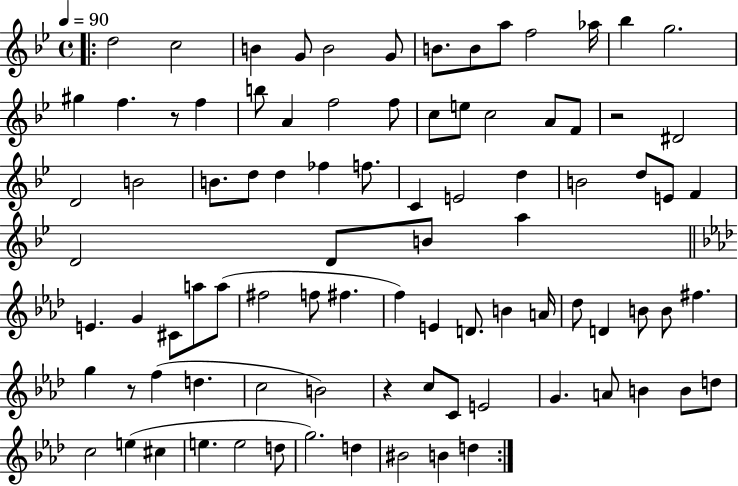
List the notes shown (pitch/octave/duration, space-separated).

D5/h C5/h B4/q G4/e B4/h G4/e B4/e. B4/e A5/e F5/h Ab5/s Bb5/q G5/h. G#5/q F5/q. R/e F5/q B5/e A4/q F5/h F5/e C5/e E5/e C5/h A4/e F4/e R/h D#4/h D4/h B4/h B4/e. D5/e D5/q Fb5/q F5/e. C4/q E4/h D5/q B4/h D5/e E4/e F4/q D4/h D4/e B4/e A5/q E4/q. G4/q C#4/e A5/e A5/e F#5/h F5/e F#5/q. F5/q E4/q D4/e. B4/q A4/s Db5/e D4/q B4/e B4/e F#5/q. G5/q R/e F5/q D5/q. C5/h B4/h R/q C5/e C4/e E4/h G4/q. A4/e B4/q B4/e D5/e C5/h E5/q C#5/q E5/q. E5/h D5/e G5/h. D5/q B#4/h B4/q D5/q